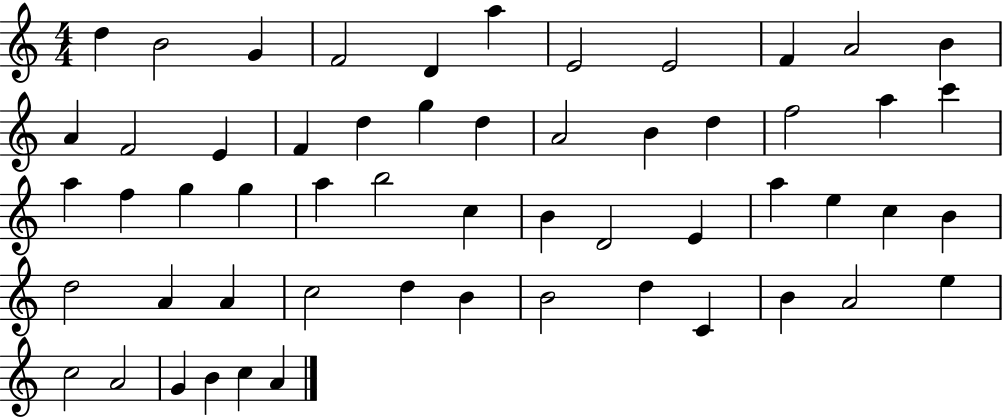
{
  \clef treble
  \numericTimeSignature
  \time 4/4
  \key c \major
  d''4 b'2 g'4 | f'2 d'4 a''4 | e'2 e'2 | f'4 a'2 b'4 | \break a'4 f'2 e'4 | f'4 d''4 g''4 d''4 | a'2 b'4 d''4 | f''2 a''4 c'''4 | \break a''4 f''4 g''4 g''4 | a''4 b''2 c''4 | b'4 d'2 e'4 | a''4 e''4 c''4 b'4 | \break d''2 a'4 a'4 | c''2 d''4 b'4 | b'2 d''4 c'4 | b'4 a'2 e''4 | \break c''2 a'2 | g'4 b'4 c''4 a'4 | \bar "|."
}